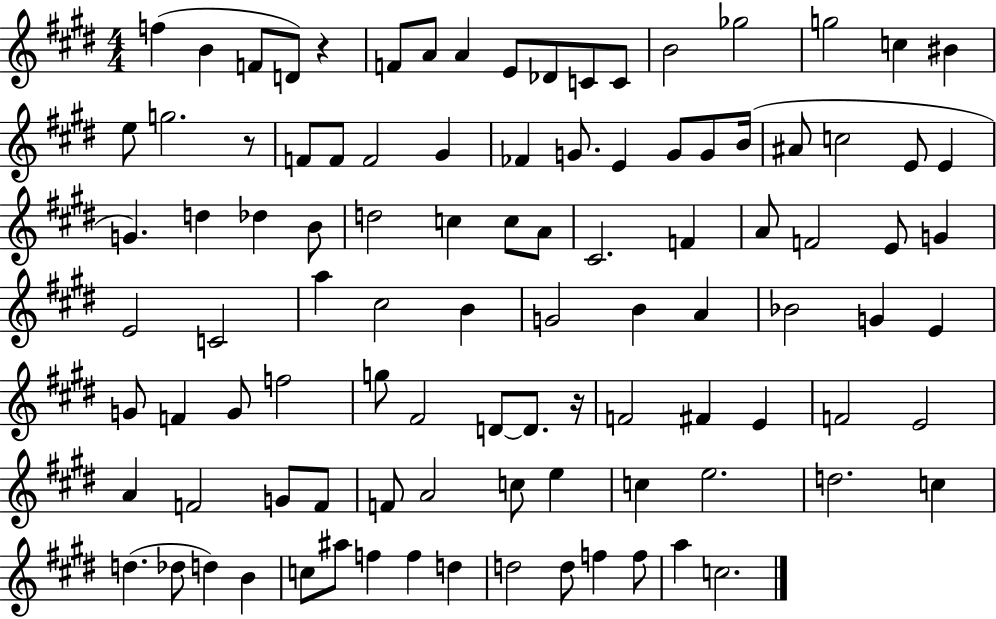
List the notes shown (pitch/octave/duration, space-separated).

F5/q B4/q F4/e D4/e R/q F4/e A4/e A4/q E4/e Db4/e C4/e C4/e B4/h Gb5/h G5/h C5/q B#4/q E5/e G5/h. R/e F4/e F4/e F4/h G#4/q Fb4/q G4/e. E4/q G4/e G4/e B4/s A#4/e C5/h E4/e E4/q G4/q. D5/q Db5/q B4/e D5/h C5/q C5/e A4/e C#4/h. F4/q A4/e F4/h E4/e G4/q E4/h C4/h A5/q C#5/h B4/q G4/h B4/q A4/q Bb4/h G4/q E4/q G4/e F4/q G4/e F5/h G5/e F#4/h D4/e D4/e. R/s F4/h F#4/q E4/q F4/h E4/h A4/q F4/h G4/e F4/e F4/e A4/h C5/e E5/q C5/q E5/h. D5/h. C5/q D5/q. Db5/e D5/q B4/q C5/e A#5/e F5/q F5/q D5/q D5/h D5/e F5/q F5/e A5/q C5/h.